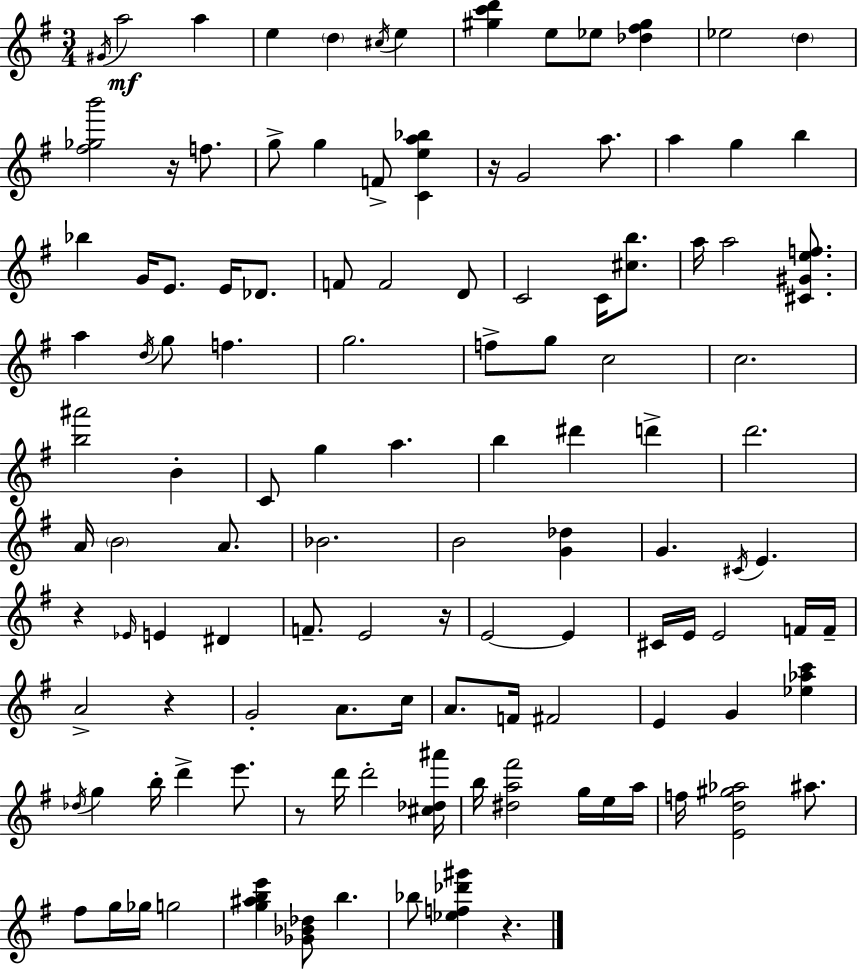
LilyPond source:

{
  \clef treble
  \numericTimeSignature
  \time 3/4
  \key e \minor
  \acciaccatura { gis'16 }\mf a''2 a''4 | e''4 \parenthesize d''4 \acciaccatura { cis''16 } e''4 | <gis'' c''' d'''>4 e''8 ees''8 <des'' fis'' gis''>4 | ees''2 \parenthesize d''4 | \break <fis'' ges'' b'''>2 r16 f''8. | g''8-> g''4 f'8-> <c' e'' a'' bes''>4 | r16 g'2 a''8. | a''4 g''4 b''4 | \break bes''4 g'16 e'8. e'16 des'8. | f'8 f'2 d'8 | c'2 c'16 <cis'' b''>8. | a''16 a''2 <cis' gis' e'' f''>8. | \break a''4 \acciaccatura { d''16 } g''8 f''4. | g''2. | f''8-> g''8 c''2 | c''2. | \break <b'' ais'''>2 b'4-. | c'8 g''4 a''4. | b''4 dis'''4 d'''4-> | d'''2. | \break a'16 \parenthesize b'2 a'8. | bes'2. | b'2 <g' des''>4 | g'4. \acciaccatura { cis'16 } e'4. | \break r4 \grace { ees'16 } e'4 dis'4 | f'8.-- e'2 r16 | e'2~ e'4 | cis'16 e'16 e'2 f'16 f'16-- | \break a'2-> r4 | g'2-. a'8. c''16 | a'8. f'16 fis'2 | e'4 g'4 <ees'' aes'' c'''>4 | \break \acciaccatura { des''16 } g''4 b''16-. d'''4-> e'''8. | r8 d'''16 d'''2-. <cis'' des'' ais'''>16 | b''16 <dis'' a'' fis'''>2 g''16 e''16 a''16 | f''16 <e' d'' gis'' aes''>2 ais''8. | \break fis''8 g''16 ges''16 g''2 | <g'' ais'' b'' e'''>4 <ges' bes' des''>8 b''4. | bes''8 <ees'' f'' des''' gis'''>4 r4. | \bar "|."
}